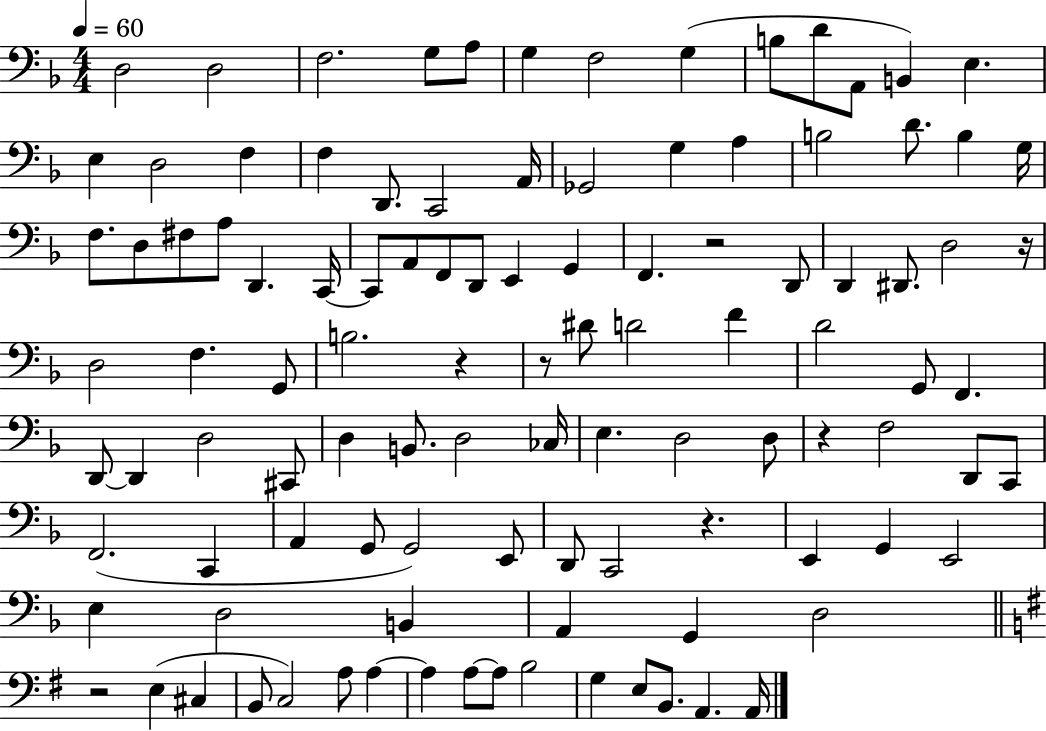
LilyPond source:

{
  \clef bass
  \numericTimeSignature
  \time 4/4
  \key f \major
  \tempo 4 = 60
  d2 d2 | f2. g8 a8 | g4 f2 g4( | b8 d'8 a,8 b,4) e4. | \break e4 d2 f4 | f4 d,8. c,2 a,16 | ges,2 g4 a4 | b2 d'8. b4 g16 | \break f8. d8 fis8 a8 d,4. c,16~ | c,8 a,8 f,8 d,8 e,4 g,4 | f,4. r2 d,8 | d,4 dis,8. d2 r16 | \break d2 f4. g,8 | b2. r4 | r8 dis'8 d'2 f'4 | d'2 g,8 f,4. | \break d,8~ d,4 d2 cis,8 | d4 b,8. d2 ces16 | e4. d2 d8 | r4 f2 d,8 c,8 | \break f,2.( c,4 | a,4 g,8 g,2) e,8 | d,8 c,2 r4. | e,4 g,4 e,2 | \break e4 d2 b,4 | a,4 g,4 d2 | \bar "||" \break \key e \minor r2 e4( cis4 | b,8 c2) a8 a4~ | a4 a8~ a8 b2 | g4 e8 b,8. a,4. a,16 | \break \bar "|."
}